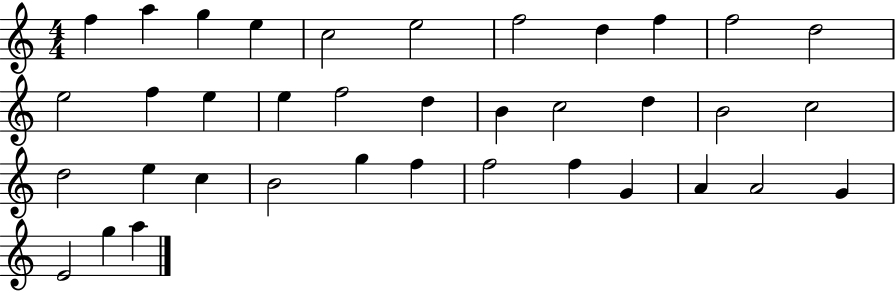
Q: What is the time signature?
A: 4/4